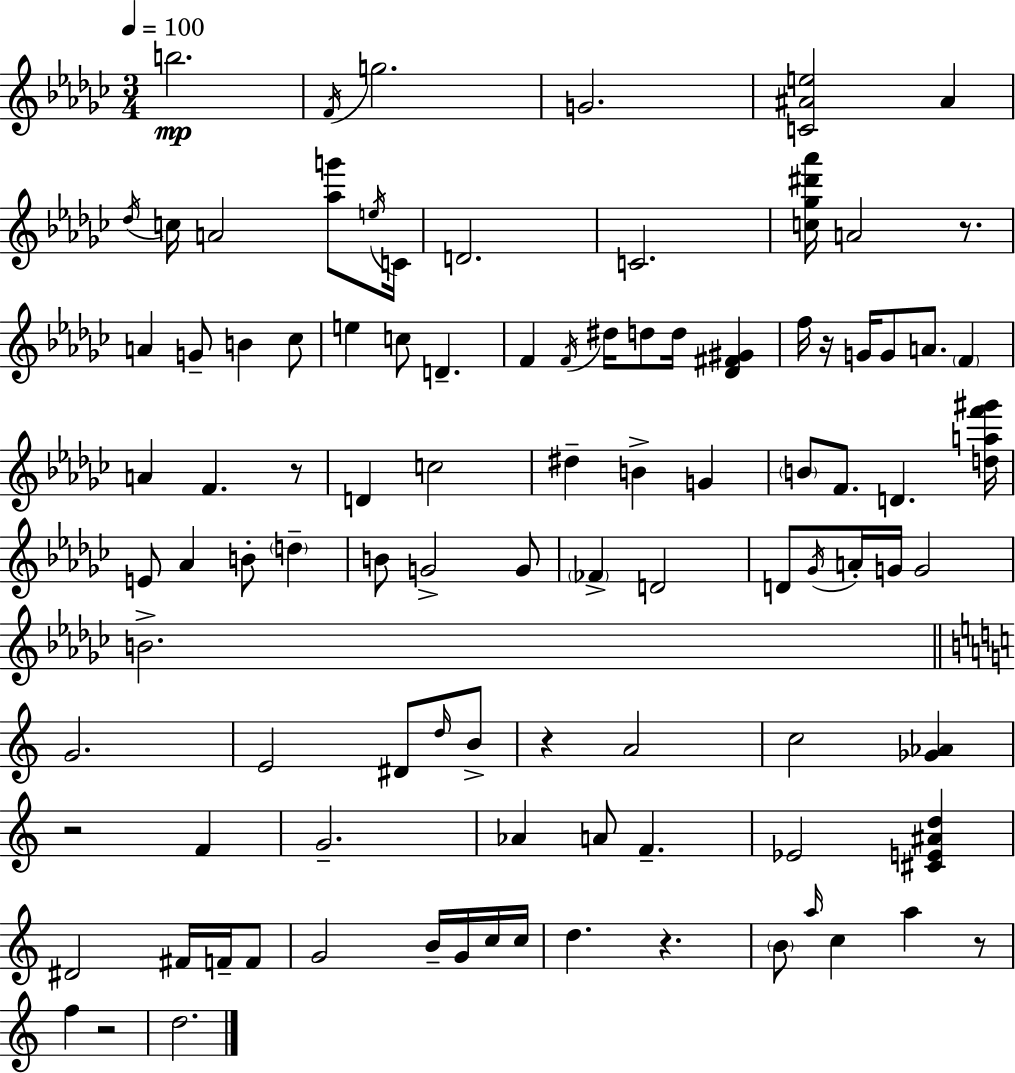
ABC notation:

X:1
T:
M:3/4
L:1/8
Q:1/4=100
K:Ebm
!mp!=b6 | {/F/2} =g6 | =G6 | [=C^A=e]4 ^A2 |
{/d/2} =c/2 =A4 [_a=g'] {/=e/2} =C/2 | =D6 | =C6 | [=cg^d'a']/2 =A4 z3/2 |
=A2 !tenuto!=G =B2 c | =e2 =c !tenuto!=D3 | F2 {/F/2} ^d/2 =d =d/2 [_D^F^G]2 | f/2 z/2 =G/2 =G =A3/2 F2 |
=A2 F3 z | =D2 =c4 | !tenuto!^d2 !accent!=B2 =G2 | =B F3/2 =D3 [=d=af'^g']/2 |
=E A2 .=B !tenuto!=d2 | =B !accent!=G4 =G | !accent!_F2 =D4 | =D {/G/2} .=A/2 =G/2 =G4 |
!accent!=B6 ||
K:C
G6 | E4 ^D {=d/2} !accent!B | z2 A4 | c4 [_G_A]2 |
z4 F2 | !tenuto!G6 | _A2 =A !tenuto!F3 | _E4 [^C=E^Ad]2 |
^D4 ^F/2 !tenuto!=F/2 =F | G4 !tenuto!B/2 G/2 c/2 c/2 | d3 z3 | B {a/2} c2 a2 z |
f2 z4 | d6 |]